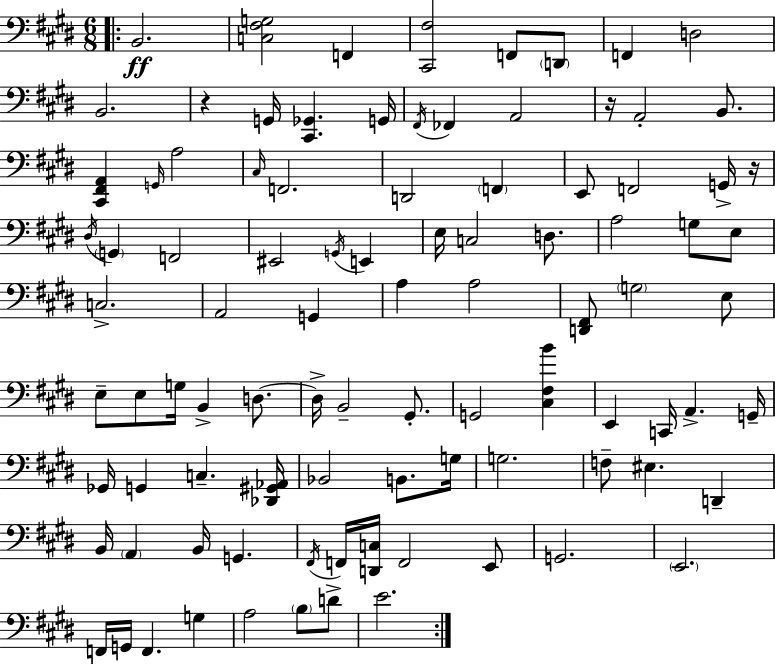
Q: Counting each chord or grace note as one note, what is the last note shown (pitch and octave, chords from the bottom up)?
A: E4